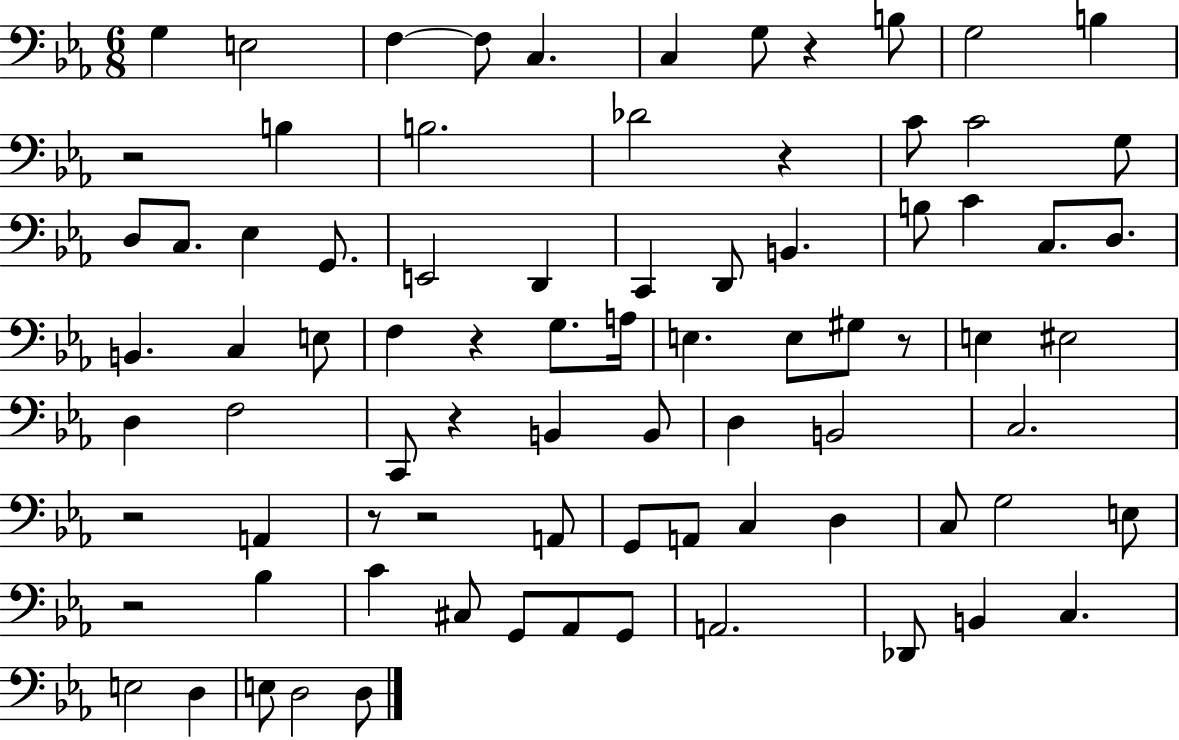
{
  \clef bass
  \numericTimeSignature
  \time 6/8
  \key ees \major
  g4 e2 | f4~ f8 c4. | c4 g8 r4 b8 | g2 b4 | \break r2 b4 | b2. | des'2 r4 | c'8 c'2 g8 | \break d8 c8. ees4 g,8. | e,2 d,4 | c,4 d,8 b,4. | b8 c'4 c8. d8. | \break b,4. c4 e8 | f4 r4 g8. a16 | e4. e8 gis8 r8 | e4 eis2 | \break d4 f2 | c,8 r4 b,4 b,8 | d4 b,2 | c2. | \break r2 a,4 | r8 r2 a,8 | g,8 a,8 c4 d4 | c8 g2 e8 | \break r2 bes4 | c'4 cis8 g,8 aes,8 g,8 | a,2. | des,8 b,4 c4. | \break e2 d4 | e8 d2 d8 | \bar "|."
}